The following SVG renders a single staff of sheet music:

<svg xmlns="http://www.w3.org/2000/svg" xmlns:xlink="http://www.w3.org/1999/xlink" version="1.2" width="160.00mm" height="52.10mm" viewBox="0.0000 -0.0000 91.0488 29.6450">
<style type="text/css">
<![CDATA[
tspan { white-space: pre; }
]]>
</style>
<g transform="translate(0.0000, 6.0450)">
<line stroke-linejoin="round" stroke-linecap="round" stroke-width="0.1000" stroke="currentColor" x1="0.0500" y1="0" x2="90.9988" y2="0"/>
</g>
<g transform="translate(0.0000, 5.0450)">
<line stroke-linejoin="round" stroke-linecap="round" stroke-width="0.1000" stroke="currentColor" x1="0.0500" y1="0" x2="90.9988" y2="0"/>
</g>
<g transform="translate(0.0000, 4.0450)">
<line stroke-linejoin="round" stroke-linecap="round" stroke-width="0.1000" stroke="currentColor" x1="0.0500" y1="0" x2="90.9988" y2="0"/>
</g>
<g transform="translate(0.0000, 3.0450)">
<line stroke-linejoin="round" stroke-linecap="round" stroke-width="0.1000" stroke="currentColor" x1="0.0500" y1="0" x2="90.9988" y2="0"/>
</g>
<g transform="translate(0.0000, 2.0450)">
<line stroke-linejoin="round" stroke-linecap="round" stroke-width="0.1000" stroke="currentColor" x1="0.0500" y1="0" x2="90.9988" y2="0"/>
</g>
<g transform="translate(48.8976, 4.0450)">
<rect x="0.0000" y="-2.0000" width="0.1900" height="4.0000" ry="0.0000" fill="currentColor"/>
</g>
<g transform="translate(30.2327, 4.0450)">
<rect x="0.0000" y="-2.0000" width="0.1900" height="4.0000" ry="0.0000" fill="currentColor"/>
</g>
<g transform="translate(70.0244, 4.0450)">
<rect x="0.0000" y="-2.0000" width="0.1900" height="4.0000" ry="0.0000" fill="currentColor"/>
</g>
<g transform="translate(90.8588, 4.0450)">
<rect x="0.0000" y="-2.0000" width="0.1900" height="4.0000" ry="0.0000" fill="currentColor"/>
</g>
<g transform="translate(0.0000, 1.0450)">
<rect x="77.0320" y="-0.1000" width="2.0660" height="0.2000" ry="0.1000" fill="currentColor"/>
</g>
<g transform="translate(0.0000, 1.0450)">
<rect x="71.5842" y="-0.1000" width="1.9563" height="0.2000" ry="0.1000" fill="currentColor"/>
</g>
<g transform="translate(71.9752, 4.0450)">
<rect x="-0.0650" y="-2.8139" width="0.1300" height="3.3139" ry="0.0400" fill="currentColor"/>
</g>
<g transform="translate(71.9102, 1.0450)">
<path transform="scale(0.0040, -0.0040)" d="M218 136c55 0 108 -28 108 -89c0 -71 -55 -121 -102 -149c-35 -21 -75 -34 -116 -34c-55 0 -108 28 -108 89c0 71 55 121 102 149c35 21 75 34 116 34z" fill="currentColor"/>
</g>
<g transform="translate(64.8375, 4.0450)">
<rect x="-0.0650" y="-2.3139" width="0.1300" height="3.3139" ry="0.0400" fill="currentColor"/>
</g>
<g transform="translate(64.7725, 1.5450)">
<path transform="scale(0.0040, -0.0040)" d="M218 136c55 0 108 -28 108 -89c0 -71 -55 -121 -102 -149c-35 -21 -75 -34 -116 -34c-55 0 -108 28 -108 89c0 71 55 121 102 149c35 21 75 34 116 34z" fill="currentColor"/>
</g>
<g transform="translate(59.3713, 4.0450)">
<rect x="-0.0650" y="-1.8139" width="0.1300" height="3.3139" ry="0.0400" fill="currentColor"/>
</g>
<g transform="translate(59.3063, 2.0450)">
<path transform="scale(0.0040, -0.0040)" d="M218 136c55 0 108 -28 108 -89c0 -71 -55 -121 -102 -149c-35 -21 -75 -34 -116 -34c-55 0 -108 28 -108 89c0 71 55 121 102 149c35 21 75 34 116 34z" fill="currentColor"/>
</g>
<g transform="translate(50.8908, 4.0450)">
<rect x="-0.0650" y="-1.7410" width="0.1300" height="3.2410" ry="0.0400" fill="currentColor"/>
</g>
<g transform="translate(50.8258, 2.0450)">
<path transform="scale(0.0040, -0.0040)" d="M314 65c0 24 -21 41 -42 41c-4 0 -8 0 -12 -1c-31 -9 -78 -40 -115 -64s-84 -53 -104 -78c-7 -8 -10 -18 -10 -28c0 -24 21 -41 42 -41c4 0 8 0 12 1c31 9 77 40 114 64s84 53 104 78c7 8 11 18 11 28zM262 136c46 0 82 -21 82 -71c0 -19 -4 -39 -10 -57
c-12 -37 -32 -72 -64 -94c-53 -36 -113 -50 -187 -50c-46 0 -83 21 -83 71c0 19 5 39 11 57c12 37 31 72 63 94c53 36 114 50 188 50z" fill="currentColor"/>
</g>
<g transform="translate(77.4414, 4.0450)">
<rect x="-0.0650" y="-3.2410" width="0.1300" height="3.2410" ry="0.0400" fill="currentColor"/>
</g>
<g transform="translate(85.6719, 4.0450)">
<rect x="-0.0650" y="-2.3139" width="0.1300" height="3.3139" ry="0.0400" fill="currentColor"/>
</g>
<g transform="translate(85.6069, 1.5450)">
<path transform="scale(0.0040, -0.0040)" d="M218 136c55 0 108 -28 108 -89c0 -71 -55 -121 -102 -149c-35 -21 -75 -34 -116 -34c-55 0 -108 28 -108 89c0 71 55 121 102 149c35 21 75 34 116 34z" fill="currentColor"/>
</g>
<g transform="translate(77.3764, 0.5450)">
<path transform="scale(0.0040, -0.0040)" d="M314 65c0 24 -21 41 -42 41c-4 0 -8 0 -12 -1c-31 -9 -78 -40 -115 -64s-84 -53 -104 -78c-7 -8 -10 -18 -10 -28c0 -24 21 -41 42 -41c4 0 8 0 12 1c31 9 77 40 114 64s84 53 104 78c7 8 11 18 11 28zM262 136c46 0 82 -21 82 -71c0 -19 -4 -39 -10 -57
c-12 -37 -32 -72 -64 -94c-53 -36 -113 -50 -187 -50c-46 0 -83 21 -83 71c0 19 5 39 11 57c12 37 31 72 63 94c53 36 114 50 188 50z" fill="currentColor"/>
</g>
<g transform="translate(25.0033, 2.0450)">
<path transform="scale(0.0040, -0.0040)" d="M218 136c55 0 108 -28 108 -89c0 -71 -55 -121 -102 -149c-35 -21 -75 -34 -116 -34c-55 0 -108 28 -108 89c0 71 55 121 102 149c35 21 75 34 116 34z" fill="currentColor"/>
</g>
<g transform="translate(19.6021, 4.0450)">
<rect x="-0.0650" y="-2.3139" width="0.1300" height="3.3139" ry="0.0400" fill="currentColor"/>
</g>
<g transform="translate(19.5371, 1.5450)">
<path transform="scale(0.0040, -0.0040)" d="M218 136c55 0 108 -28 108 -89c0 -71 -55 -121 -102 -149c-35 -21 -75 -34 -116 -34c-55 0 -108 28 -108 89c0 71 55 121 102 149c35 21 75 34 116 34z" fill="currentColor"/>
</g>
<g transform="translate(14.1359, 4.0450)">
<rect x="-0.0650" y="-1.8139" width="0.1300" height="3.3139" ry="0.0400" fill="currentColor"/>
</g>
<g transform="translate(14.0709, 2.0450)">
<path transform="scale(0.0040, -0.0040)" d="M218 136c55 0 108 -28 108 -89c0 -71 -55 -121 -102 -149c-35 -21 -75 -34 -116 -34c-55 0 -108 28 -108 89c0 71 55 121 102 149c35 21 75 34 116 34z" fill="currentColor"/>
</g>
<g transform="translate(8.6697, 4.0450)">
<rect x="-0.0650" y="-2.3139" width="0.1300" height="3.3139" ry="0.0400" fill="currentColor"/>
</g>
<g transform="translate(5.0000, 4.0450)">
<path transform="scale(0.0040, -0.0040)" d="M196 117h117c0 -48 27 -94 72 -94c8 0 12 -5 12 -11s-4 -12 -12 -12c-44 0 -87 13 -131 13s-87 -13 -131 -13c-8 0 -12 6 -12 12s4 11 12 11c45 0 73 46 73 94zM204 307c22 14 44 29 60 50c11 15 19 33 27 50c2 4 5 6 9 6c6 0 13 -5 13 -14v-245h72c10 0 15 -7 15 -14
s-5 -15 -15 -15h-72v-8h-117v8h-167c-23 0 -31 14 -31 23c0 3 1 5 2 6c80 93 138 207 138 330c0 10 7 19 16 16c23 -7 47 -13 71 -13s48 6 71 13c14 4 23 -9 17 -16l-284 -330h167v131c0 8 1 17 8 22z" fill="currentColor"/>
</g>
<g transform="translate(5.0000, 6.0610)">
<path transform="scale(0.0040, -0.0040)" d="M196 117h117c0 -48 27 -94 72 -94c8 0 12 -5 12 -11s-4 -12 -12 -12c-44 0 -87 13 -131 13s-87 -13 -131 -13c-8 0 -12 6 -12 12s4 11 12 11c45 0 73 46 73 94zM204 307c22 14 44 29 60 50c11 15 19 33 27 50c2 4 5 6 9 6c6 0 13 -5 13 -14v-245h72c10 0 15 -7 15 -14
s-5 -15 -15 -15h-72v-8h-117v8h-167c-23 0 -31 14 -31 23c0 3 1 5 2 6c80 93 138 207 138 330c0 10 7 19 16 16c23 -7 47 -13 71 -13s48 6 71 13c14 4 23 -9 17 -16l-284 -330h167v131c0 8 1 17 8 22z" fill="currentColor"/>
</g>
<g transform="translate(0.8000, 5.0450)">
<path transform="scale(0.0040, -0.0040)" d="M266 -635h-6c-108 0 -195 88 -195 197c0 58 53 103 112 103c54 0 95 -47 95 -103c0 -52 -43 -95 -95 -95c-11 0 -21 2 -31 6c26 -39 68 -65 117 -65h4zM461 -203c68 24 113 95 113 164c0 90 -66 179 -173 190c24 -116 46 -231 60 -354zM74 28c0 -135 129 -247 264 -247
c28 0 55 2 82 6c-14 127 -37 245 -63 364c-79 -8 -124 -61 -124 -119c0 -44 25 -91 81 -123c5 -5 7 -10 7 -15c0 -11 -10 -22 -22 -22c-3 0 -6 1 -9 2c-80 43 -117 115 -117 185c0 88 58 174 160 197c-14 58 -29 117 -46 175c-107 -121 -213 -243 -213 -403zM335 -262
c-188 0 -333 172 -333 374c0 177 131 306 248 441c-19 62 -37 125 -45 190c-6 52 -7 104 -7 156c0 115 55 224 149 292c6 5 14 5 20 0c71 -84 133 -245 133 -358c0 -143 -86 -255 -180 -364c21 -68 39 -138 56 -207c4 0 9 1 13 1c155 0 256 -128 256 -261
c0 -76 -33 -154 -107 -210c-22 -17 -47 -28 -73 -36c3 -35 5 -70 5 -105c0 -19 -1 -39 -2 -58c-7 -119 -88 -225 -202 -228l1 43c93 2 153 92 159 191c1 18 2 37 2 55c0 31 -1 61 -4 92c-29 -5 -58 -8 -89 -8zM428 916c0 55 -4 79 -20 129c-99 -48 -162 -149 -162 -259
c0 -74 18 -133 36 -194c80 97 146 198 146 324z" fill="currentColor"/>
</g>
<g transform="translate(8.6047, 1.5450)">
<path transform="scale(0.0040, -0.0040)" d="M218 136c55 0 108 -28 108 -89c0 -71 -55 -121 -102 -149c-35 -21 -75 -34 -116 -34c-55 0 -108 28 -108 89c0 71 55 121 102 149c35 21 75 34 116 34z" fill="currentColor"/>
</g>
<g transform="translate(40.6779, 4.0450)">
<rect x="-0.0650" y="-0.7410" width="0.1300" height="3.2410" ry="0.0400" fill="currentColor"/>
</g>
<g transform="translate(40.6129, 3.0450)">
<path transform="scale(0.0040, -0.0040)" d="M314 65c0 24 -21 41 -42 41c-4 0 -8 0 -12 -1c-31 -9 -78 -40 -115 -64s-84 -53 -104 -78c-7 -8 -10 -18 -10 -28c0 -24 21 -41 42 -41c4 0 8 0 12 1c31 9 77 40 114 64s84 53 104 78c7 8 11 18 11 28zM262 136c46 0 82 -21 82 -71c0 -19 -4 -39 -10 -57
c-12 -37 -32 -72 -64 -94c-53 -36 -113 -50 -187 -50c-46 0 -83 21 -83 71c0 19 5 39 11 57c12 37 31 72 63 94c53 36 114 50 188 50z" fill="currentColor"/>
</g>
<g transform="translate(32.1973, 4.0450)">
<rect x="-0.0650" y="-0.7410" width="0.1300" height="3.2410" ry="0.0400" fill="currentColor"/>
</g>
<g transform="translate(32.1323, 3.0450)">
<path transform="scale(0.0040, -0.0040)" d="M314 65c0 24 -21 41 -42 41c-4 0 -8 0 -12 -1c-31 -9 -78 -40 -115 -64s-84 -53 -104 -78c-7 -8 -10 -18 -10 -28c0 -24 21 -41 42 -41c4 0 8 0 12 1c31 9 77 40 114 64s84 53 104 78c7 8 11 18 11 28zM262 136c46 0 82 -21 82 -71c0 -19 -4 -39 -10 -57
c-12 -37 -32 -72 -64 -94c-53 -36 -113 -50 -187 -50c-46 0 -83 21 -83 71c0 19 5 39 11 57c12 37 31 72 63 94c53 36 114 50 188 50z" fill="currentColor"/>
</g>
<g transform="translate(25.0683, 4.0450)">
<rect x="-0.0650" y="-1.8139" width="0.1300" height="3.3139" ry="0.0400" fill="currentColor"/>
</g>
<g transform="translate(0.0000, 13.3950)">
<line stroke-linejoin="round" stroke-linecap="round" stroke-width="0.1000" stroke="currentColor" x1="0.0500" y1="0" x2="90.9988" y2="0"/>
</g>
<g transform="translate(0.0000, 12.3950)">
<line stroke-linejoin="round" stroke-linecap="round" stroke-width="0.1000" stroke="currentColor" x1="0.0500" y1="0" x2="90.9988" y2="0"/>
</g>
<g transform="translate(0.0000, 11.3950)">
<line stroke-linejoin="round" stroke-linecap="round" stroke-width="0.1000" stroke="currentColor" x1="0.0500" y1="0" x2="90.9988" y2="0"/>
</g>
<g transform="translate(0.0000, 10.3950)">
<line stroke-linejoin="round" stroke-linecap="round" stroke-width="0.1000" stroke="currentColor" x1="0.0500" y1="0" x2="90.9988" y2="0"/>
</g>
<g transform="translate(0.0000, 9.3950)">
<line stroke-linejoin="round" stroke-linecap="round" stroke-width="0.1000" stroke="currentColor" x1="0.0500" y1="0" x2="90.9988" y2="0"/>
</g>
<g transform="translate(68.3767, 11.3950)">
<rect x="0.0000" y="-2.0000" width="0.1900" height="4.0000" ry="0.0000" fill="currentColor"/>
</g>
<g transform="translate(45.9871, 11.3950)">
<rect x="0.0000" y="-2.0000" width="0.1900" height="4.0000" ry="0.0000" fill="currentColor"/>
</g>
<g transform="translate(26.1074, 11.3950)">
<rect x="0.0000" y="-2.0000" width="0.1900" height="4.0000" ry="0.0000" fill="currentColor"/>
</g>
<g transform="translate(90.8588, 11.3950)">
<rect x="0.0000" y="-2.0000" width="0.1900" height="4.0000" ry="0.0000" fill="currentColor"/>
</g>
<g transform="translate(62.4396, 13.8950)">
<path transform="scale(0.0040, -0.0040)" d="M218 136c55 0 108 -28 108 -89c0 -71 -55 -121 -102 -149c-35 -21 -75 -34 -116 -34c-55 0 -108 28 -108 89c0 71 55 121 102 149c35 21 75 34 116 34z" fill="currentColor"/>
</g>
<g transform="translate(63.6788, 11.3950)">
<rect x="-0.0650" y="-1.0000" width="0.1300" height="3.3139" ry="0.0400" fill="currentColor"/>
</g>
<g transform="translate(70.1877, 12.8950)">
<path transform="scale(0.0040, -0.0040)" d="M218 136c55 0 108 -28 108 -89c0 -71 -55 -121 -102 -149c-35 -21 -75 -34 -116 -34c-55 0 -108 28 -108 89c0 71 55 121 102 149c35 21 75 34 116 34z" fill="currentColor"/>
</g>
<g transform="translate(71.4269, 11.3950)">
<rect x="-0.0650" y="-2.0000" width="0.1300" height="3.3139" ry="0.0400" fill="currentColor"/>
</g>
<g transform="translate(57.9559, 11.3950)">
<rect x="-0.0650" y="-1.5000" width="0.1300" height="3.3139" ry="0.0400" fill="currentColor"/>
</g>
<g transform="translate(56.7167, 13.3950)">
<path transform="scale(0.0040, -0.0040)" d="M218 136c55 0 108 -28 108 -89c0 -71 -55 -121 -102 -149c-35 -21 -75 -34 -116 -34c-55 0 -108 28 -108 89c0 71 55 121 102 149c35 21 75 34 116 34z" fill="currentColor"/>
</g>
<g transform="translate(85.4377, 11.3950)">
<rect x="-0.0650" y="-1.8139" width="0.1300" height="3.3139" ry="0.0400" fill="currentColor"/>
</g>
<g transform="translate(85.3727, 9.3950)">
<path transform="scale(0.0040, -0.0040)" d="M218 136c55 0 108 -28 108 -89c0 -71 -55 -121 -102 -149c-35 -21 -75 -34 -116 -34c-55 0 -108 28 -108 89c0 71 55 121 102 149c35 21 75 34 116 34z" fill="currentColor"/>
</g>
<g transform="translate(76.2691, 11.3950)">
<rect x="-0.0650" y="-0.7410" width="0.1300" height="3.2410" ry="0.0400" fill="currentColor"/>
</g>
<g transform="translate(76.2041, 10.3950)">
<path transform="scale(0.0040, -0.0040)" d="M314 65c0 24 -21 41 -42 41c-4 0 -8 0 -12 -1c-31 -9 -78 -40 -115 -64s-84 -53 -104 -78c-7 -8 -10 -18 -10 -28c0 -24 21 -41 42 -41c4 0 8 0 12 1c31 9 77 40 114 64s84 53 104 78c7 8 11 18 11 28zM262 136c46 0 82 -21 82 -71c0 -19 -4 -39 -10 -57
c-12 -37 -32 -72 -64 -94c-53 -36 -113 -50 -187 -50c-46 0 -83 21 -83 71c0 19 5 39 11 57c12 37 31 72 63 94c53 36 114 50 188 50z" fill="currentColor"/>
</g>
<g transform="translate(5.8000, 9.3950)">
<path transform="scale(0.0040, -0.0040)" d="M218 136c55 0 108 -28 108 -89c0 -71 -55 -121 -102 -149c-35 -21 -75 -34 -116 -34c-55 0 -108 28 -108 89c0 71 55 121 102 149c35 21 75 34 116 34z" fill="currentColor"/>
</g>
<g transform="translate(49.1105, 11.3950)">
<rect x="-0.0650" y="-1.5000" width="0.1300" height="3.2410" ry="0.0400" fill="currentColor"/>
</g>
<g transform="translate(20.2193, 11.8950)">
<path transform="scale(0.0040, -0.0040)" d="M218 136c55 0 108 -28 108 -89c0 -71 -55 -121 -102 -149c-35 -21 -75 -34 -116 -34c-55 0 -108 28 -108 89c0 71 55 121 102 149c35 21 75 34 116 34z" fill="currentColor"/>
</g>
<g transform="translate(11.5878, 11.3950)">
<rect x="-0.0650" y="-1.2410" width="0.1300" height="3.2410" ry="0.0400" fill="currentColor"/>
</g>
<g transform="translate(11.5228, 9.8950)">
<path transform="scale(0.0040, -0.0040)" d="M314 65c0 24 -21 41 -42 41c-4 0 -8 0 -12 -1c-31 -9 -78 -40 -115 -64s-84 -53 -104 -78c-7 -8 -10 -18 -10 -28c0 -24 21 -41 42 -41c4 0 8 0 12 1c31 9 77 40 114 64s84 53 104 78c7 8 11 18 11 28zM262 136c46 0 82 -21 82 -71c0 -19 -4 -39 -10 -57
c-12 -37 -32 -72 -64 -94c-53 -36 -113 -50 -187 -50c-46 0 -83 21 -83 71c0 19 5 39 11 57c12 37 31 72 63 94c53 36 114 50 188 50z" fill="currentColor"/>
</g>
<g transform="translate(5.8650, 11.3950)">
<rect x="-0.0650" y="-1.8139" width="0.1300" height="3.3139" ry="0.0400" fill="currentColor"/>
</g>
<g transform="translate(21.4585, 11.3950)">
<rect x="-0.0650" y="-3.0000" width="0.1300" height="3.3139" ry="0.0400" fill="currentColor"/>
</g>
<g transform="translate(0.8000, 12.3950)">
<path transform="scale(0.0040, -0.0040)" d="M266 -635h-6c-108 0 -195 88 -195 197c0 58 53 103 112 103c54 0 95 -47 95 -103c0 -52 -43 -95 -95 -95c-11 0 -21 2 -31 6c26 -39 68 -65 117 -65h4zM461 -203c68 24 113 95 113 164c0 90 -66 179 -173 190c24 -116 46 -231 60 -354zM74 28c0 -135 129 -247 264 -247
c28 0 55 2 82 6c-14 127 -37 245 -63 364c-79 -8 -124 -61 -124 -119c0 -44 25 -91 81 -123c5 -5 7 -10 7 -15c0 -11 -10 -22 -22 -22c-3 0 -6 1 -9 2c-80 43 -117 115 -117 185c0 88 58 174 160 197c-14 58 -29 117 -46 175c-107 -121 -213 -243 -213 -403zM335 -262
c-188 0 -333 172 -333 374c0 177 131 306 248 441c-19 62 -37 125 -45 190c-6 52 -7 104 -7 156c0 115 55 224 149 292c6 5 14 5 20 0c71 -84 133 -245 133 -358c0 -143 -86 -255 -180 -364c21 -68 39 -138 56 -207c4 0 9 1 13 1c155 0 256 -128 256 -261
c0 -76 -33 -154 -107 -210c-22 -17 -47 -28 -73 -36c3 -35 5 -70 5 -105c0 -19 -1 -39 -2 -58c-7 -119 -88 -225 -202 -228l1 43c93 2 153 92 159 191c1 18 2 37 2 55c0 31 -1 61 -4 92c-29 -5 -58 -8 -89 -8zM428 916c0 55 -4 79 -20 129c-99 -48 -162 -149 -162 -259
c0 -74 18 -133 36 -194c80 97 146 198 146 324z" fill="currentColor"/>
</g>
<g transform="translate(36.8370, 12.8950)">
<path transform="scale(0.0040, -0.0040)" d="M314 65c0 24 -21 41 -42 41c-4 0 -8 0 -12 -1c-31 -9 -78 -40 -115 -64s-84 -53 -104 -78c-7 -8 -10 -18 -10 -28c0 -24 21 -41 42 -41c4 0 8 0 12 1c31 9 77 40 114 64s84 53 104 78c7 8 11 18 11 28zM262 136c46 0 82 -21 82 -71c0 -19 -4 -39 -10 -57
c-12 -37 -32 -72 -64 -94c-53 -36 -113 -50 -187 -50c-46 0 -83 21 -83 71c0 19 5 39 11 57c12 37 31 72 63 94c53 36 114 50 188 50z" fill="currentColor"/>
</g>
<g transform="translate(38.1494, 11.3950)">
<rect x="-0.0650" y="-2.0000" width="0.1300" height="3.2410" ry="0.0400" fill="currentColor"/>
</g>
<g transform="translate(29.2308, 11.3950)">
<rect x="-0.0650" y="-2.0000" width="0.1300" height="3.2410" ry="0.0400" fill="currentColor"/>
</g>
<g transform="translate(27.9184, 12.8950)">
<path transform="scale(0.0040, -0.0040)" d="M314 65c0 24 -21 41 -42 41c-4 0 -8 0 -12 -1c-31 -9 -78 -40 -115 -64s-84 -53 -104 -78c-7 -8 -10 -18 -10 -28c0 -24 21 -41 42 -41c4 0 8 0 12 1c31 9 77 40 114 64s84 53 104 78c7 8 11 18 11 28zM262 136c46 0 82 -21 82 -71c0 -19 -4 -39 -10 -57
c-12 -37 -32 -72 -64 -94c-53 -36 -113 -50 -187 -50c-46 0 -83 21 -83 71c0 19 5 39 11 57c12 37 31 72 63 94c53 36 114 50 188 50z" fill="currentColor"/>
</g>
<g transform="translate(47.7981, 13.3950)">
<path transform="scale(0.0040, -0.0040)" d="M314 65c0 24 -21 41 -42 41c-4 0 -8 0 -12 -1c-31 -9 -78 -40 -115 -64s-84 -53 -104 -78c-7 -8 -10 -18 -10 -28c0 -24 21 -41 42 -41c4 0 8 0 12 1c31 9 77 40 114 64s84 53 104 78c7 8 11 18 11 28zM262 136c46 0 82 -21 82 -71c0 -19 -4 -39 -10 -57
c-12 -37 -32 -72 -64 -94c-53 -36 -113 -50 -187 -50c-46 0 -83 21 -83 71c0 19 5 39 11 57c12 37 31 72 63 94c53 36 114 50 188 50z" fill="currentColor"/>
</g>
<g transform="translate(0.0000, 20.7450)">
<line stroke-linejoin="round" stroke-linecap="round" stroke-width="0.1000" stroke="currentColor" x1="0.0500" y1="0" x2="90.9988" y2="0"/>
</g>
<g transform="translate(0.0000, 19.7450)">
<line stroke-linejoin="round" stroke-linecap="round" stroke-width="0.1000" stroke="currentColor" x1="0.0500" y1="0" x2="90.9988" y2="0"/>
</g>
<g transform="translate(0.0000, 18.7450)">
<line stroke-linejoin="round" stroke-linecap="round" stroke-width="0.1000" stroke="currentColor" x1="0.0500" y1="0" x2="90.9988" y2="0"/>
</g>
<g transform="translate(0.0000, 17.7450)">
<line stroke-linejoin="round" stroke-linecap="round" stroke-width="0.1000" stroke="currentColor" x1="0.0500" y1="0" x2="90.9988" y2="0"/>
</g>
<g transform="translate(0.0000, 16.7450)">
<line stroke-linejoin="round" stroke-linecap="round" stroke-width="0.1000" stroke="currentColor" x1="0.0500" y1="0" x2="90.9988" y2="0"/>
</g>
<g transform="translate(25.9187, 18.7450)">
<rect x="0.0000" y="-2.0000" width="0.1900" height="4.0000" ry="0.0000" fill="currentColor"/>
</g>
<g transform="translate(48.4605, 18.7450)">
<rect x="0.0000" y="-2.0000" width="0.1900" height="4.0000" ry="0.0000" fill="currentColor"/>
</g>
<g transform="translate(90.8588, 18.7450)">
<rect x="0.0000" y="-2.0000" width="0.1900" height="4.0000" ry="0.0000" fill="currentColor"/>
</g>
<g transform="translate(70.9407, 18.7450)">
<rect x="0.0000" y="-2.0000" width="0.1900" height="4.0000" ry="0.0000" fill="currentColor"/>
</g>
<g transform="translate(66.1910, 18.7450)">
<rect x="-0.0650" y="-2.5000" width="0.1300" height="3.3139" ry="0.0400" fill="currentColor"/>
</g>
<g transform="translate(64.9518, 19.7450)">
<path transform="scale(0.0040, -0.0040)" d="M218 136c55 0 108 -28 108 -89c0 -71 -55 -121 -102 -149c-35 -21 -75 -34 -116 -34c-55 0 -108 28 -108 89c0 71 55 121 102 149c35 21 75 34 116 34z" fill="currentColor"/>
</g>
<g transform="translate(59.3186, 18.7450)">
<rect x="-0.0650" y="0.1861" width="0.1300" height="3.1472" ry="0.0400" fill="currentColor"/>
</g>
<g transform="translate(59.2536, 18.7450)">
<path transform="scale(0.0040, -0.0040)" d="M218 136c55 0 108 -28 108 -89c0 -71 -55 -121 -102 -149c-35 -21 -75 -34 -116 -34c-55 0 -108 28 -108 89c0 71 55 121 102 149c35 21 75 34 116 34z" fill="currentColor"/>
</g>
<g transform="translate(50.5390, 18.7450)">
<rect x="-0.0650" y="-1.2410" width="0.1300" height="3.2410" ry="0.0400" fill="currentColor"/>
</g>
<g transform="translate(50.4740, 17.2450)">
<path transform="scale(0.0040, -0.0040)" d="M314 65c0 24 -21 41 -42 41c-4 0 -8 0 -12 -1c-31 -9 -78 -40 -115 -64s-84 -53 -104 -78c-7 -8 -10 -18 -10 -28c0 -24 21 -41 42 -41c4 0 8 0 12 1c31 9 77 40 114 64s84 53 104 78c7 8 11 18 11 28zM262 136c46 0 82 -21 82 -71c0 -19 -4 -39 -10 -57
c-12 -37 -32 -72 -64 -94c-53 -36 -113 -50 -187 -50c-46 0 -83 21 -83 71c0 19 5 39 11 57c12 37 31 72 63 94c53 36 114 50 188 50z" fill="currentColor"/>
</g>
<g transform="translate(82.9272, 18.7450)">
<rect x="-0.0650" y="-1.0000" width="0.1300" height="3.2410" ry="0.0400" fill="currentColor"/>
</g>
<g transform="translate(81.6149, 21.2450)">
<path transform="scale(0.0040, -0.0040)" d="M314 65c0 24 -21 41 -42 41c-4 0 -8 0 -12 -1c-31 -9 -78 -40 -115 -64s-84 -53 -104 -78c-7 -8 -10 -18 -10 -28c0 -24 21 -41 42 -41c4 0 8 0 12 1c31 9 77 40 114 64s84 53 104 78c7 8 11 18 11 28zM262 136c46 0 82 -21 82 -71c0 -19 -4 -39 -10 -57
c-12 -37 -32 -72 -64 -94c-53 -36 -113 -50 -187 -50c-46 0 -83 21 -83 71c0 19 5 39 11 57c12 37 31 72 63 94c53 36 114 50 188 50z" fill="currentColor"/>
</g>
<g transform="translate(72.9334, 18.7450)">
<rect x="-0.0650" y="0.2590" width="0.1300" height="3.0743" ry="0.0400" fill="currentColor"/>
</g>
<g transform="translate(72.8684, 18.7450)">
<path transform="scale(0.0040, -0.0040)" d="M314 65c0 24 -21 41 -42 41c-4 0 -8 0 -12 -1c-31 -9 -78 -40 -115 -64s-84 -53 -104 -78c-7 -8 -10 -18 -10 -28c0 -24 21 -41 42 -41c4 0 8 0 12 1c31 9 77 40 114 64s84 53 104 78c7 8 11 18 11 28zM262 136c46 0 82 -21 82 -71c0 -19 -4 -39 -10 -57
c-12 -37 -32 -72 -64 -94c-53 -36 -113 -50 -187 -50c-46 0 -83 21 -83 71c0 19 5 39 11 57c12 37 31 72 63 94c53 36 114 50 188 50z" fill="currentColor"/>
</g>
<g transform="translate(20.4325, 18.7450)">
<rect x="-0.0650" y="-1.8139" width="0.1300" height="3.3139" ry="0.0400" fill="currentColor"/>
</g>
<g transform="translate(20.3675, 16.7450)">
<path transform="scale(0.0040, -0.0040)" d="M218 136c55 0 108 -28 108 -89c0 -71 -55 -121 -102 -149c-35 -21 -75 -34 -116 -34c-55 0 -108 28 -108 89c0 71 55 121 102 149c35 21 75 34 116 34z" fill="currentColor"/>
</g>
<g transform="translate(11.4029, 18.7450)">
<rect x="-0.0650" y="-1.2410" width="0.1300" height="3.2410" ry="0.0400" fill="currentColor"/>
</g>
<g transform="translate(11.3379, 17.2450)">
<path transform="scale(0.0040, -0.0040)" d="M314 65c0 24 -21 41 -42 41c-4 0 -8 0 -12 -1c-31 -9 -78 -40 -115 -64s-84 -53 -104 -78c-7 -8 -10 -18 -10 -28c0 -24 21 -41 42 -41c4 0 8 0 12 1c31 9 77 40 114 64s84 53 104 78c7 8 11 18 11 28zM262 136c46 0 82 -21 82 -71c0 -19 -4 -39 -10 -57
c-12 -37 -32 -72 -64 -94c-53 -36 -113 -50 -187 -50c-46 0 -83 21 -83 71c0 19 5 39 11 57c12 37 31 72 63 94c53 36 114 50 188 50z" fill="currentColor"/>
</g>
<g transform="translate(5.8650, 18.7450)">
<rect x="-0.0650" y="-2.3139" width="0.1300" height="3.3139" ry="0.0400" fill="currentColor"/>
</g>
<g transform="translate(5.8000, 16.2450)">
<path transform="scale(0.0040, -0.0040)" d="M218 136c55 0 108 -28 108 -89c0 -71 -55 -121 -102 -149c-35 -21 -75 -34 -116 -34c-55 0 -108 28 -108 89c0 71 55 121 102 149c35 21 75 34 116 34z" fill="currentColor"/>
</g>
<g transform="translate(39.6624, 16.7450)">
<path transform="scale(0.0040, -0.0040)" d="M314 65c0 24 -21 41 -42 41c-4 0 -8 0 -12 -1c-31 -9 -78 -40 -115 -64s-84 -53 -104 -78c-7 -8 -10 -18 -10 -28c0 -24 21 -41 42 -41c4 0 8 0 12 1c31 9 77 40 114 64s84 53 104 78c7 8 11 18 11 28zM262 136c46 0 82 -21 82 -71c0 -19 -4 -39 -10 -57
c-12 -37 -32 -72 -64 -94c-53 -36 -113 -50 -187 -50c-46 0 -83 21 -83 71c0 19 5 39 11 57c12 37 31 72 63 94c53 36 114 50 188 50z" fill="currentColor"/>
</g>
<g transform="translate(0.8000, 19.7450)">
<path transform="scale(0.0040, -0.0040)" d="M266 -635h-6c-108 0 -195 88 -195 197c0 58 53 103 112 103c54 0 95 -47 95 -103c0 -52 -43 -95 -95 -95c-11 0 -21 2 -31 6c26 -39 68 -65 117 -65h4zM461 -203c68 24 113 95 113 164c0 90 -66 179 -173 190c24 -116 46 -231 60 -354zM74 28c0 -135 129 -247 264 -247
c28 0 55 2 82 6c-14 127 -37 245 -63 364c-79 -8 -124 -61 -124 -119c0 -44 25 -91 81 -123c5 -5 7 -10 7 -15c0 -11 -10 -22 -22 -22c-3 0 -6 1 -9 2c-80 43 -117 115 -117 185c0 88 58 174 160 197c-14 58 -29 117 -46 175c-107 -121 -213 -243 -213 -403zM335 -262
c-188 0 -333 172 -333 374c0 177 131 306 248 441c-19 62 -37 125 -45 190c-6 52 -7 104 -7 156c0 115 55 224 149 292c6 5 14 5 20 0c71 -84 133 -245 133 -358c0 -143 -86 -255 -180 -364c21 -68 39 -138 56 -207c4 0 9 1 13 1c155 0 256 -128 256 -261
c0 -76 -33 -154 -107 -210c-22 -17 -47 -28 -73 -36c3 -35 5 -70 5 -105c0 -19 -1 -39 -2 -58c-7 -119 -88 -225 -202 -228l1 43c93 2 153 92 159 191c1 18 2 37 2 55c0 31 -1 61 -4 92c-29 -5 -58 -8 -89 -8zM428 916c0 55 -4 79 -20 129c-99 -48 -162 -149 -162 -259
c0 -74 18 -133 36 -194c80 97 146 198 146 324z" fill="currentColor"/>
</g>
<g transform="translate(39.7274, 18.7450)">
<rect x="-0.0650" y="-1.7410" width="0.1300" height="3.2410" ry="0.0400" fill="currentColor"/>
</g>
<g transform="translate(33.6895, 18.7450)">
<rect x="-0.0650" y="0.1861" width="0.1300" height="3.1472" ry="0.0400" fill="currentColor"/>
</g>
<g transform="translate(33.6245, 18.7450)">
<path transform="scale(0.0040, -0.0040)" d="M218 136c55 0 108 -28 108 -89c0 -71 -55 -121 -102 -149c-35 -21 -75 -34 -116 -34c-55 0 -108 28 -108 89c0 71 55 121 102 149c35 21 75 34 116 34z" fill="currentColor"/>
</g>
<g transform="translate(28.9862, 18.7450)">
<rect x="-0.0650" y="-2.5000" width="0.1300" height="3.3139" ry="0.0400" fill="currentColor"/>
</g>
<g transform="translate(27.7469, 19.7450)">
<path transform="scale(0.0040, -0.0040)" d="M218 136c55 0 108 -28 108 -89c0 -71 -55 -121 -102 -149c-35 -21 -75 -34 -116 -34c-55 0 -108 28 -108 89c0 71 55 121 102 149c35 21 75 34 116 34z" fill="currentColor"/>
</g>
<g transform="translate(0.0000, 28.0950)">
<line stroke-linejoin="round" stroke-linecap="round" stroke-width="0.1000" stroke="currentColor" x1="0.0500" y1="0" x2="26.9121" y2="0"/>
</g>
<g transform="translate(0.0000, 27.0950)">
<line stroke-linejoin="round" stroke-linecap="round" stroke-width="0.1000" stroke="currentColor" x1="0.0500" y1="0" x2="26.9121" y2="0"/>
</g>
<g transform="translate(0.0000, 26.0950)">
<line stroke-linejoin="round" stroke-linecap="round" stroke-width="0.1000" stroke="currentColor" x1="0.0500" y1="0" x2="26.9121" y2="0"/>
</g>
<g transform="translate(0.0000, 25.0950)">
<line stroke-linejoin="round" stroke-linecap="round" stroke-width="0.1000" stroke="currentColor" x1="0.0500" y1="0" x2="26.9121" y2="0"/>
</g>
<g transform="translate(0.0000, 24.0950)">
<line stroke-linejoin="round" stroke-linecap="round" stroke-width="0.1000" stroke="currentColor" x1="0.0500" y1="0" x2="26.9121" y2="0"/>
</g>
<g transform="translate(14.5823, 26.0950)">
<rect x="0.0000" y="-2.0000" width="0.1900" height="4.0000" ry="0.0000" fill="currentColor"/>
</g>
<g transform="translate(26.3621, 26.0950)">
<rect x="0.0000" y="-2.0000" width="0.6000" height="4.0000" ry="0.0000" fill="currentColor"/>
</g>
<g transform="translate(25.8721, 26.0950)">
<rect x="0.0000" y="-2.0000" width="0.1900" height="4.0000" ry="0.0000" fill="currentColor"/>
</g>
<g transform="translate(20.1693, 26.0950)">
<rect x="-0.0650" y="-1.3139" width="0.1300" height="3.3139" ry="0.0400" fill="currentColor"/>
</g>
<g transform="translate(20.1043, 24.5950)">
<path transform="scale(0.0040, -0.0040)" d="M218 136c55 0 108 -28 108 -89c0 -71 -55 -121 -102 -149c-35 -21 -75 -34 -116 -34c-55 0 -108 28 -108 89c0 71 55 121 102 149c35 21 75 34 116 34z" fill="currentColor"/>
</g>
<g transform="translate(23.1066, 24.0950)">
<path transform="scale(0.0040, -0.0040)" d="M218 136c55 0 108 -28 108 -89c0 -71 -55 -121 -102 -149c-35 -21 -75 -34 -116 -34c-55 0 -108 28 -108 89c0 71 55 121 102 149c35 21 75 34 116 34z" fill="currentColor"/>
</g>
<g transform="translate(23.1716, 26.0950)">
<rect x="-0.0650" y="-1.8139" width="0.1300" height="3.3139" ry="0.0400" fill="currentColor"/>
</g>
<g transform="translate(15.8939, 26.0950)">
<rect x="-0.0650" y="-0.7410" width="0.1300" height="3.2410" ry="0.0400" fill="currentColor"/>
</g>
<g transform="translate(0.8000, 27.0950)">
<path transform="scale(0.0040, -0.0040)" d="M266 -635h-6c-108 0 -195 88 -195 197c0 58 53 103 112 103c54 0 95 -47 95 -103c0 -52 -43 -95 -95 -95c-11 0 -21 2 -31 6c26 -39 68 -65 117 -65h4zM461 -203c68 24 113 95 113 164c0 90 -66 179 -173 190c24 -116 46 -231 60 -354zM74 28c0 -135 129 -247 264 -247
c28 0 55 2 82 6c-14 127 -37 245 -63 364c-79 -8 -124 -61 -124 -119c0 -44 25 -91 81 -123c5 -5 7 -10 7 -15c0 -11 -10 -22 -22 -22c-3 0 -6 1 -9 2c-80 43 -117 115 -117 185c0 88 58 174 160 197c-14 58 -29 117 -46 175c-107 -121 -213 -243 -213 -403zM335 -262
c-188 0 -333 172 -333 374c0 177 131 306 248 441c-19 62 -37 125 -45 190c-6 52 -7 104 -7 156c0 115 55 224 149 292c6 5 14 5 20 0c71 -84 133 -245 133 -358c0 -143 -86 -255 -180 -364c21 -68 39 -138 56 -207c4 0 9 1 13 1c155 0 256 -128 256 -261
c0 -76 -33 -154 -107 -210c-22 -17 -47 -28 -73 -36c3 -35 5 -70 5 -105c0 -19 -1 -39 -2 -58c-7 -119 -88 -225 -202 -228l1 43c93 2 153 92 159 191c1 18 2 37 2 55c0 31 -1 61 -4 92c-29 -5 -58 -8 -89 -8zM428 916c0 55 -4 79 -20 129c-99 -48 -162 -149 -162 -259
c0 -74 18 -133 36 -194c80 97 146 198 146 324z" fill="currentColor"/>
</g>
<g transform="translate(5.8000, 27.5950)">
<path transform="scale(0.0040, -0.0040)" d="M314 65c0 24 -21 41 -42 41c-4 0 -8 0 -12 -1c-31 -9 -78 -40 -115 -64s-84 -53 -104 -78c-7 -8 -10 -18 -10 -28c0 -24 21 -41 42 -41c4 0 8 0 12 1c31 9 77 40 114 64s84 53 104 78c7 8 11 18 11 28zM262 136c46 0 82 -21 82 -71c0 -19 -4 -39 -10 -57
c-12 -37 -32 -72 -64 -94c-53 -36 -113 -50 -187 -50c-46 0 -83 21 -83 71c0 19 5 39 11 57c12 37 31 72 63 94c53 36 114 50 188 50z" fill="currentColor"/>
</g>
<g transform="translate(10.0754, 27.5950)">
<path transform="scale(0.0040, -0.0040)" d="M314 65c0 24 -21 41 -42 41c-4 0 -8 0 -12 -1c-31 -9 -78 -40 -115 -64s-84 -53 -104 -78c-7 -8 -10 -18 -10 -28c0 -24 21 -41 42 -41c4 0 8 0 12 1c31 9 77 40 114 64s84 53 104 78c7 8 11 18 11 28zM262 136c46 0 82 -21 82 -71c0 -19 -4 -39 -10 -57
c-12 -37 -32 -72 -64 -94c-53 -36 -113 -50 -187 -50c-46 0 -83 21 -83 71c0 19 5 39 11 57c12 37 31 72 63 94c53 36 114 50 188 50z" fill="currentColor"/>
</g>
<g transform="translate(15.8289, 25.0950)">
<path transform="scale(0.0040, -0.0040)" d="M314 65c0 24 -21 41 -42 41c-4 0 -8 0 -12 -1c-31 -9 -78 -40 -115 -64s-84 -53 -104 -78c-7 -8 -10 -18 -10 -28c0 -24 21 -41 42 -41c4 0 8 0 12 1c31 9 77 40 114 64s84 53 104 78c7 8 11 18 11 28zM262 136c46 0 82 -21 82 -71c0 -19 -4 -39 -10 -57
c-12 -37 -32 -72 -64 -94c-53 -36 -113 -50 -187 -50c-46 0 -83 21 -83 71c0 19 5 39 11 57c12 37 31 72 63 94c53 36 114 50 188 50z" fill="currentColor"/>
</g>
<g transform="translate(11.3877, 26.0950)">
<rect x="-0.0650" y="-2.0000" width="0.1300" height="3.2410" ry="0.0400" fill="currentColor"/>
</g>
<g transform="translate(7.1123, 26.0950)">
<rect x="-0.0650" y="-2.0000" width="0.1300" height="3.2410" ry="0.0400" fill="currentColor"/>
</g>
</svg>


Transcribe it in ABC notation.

X:1
T:
M:4/4
L:1/8
K:C
g2 f2 g2 f2 | d4 d4 | f4 f2 g2 | a2 b4 g2 |
f2 e4 A2 | F4 F4 | E4 E2 D2 | F2 d4 f2 |
g2 e4 f2 | G2 B2 f4 | e4 B2 G2 | B4 D4 |
F4 F4 | d4 e2 f2 |]